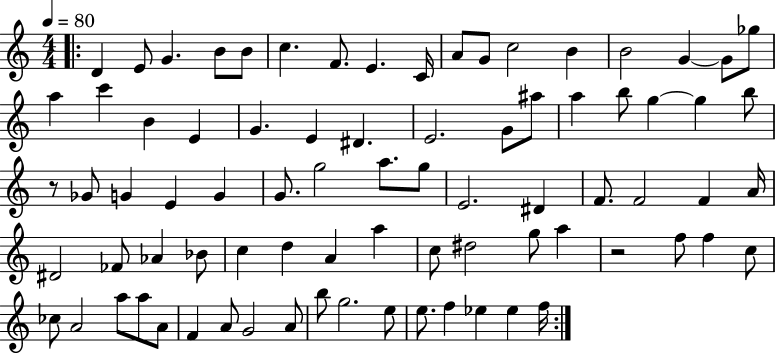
{
  \clef treble
  \numericTimeSignature
  \time 4/4
  \key c \major
  \tempo 4 = 80
  \repeat volta 2 { \bar ".|:" d'4 e'8 g'4. b'8 b'8 | c''4. f'8. e'4. c'16 | a'8 g'8 c''2 b'4 | b'2 g'4~ g'8 ges''8 | \break a''4 c'''4 b'4 e'4 | g'4. e'4 dis'4. | e'2. g'8 ais''8 | a''4 b''8 g''4~ g''4 b''8 | \break r8 ges'8 g'4 e'4 g'4 | g'8. g''2 a''8. g''8 | e'2. dis'4 | f'8. f'2 f'4 a'16 | \break dis'2 fes'8 aes'4 bes'8 | c''4 d''4 a'4 a''4 | c''8 dis''2 g''8 a''4 | r2 f''8 f''4 c''8 | \break ces''8 a'2 a''8 a''8 a'8 | f'4 a'8 g'2 a'8 | b''8 g''2. e''8 | e''8. f''4 ees''4 ees''4 f''16 | \break }
}